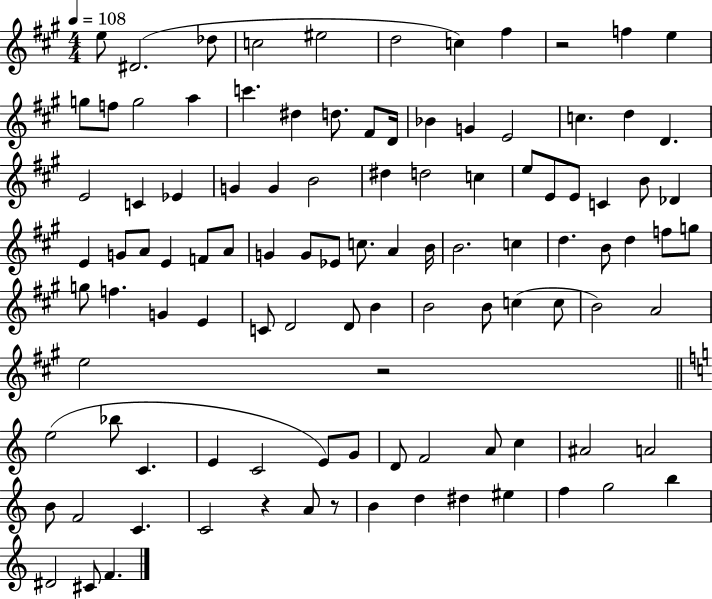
{
  \clef treble
  \numericTimeSignature
  \time 4/4
  \key a \major
  \tempo 4 = 108
  e''8 dis'2.( des''8 | c''2 eis''2 | d''2 c''4) fis''4 | r2 f''4 e''4 | \break g''8 f''8 g''2 a''4 | c'''4. dis''4 d''8. fis'8 d'16 | bes'4 g'4 e'2 | c''4. d''4 d'4. | \break e'2 c'4 ees'4 | g'4 g'4 b'2 | dis''4 d''2 c''4 | e''8 e'8 e'8 c'4 b'8 des'4 | \break e'4 g'8 a'8 e'4 f'8 a'8 | g'4 g'8 ees'8 c''8. a'4 b'16 | b'2. c''4 | d''4. b'8 d''4 f''8 g''8 | \break g''8 f''4. g'4 e'4 | c'8 d'2 d'8 b'4 | b'2 b'8 c''4( c''8 | b'2) a'2 | \break e''2 r2 | \bar "||" \break \key c \major e''2( bes''8 c'4. | e'4 c'2 e'8) g'8 | d'8 f'2 a'8 c''4 | ais'2 a'2 | \break b'8 f'2 c'4. | c'2 r4 a'8 r8 | b'4 d''4 dis''4 eis''4 | f''4 g''2 b''4 | \break dis'2 cis'8 f'4. | \bar "|."
}